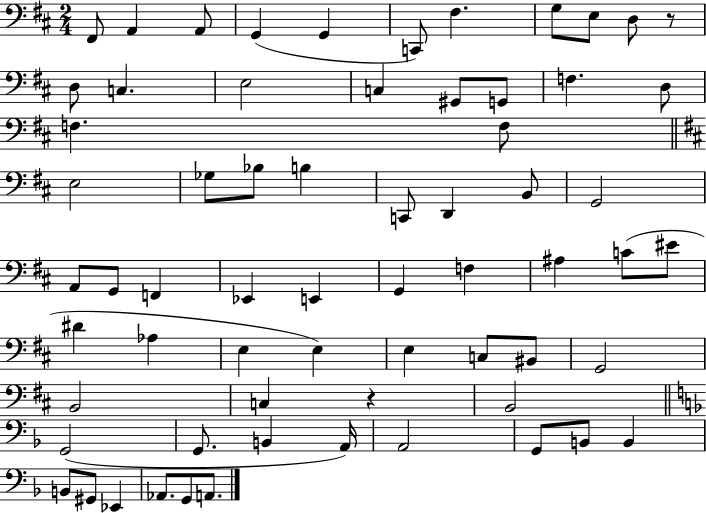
F#2/e A2/q A2/e G2/q G2/q C2/e F#3/q. G3/e E3/e D3/e R/e D3/e C3/q. E3/h C3/q G#2/e G2/e F3/q. D3/e F3/q. F3/e E3/h Gb3/e Bb3/e B3/q C2/e D2/q B2/e G2/h A2/e G2/e F2/q Eb2/q E2/q G2/q F3/q A#3/q C4/e E#4/e D#4/q Ab3/q E3/q E3/q E3/q C3/e B#2/e G2/h B2/h C3/q R/q B2/h G2/h G2/e. B2/q A2/s A2/h G2/e B2/e B2/q B2/e G#2/e Eb2/q Ab2/e. G2/e A2/e.